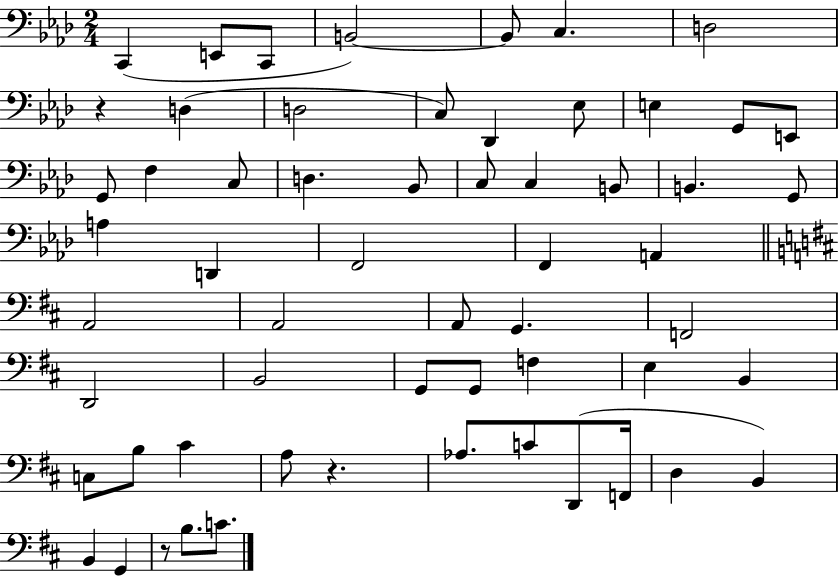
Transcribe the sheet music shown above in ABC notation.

X:1
T:
M:2/4
L:1/8
K:Ab clef=bass
(C,,2 =E,, C,, | =B,,4-) | =B,, C,3 | =D,4 |
z2 (=D,2 | =D,4 | C,) D,,2 E, | =E,2 G,, =E,, |
G,, F,2 C, | =D,3 B,, | C, C,2 =B,, | =B,,3 G,, |
=A,2 =D,,2 | F,,4 | F,,2 =A,,2 ||
K:Bm clef=bass
A,,4 | A,,4 | A,, G,,3 | =F,,4 |
D,,4 | B,,4 | G,, G,, =F,2 | E,2 B,,2 |
=C, B, ^C2 | A, z3 | _A,3/2 =C (D,, =F,,/2 | D,2 B,,2) |
B,,2 G,,2 | z B,3/2 =C3/2 |]